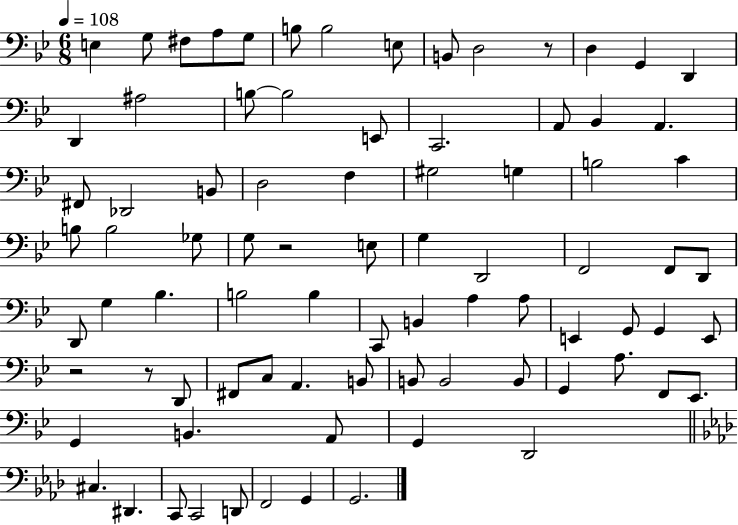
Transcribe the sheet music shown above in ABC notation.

X:1
T:
M:6/8
L:1/8
Q:1/4=108
K:Bb clef=bass
=E,2 G, ^F, A, G, | =B, =B,4 =E, | =B,, D,4 z | D,2 G,,2 D,,2 |
D,,2 ^A,4 | =B,- =B,4 =E,, | C,,6 | A,, B,,2 A,,3 |
^F,, _D,,4 =B,, | D,4 F,2 | ^G,4 =G,2 | =B,4 C2 |
=B, =B,4 _G, | G, z4 =E, | G,2 D,,4 | F,,4 F,, D,, |
D,, G,2 B,3 | =B,4 =B,2 | C,, =B,,2 A,2 A, | =E,,2 G,, G,,2 =E,, |
z4 z D,, | ^F,, C, A,,3 =B,, | =B,, =B,,4 =B,, | G,,2 A,3/2 F,, E,,3/2 |
G,,2 =B,,3 A,, | G,,2 D,,4 ||
K:Ab clef=bass
^C,3 ^D,,3 | C,, C,,4 =D,, | F,,4 G,,2 | G,,6 |]